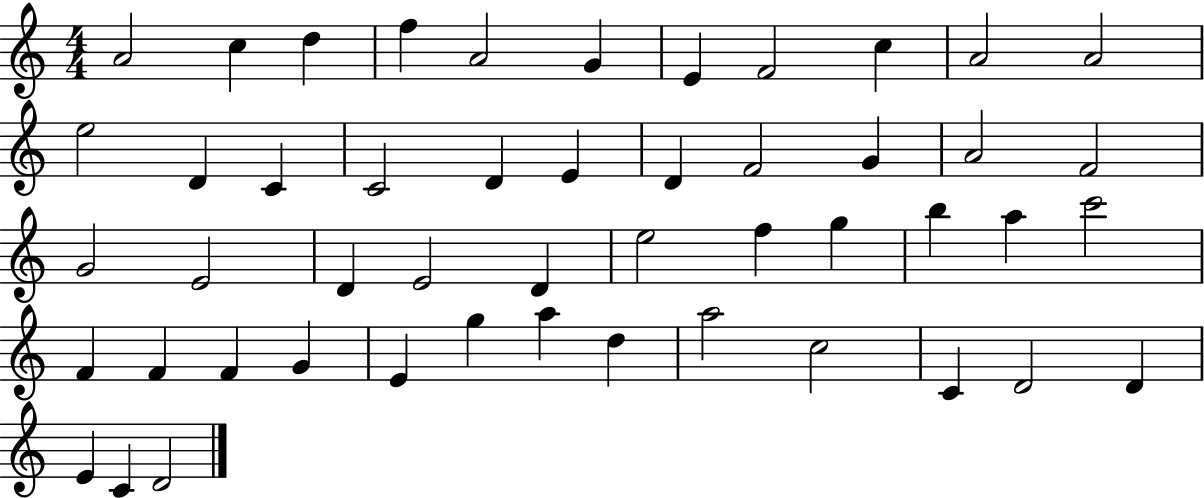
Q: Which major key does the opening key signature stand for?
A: C major